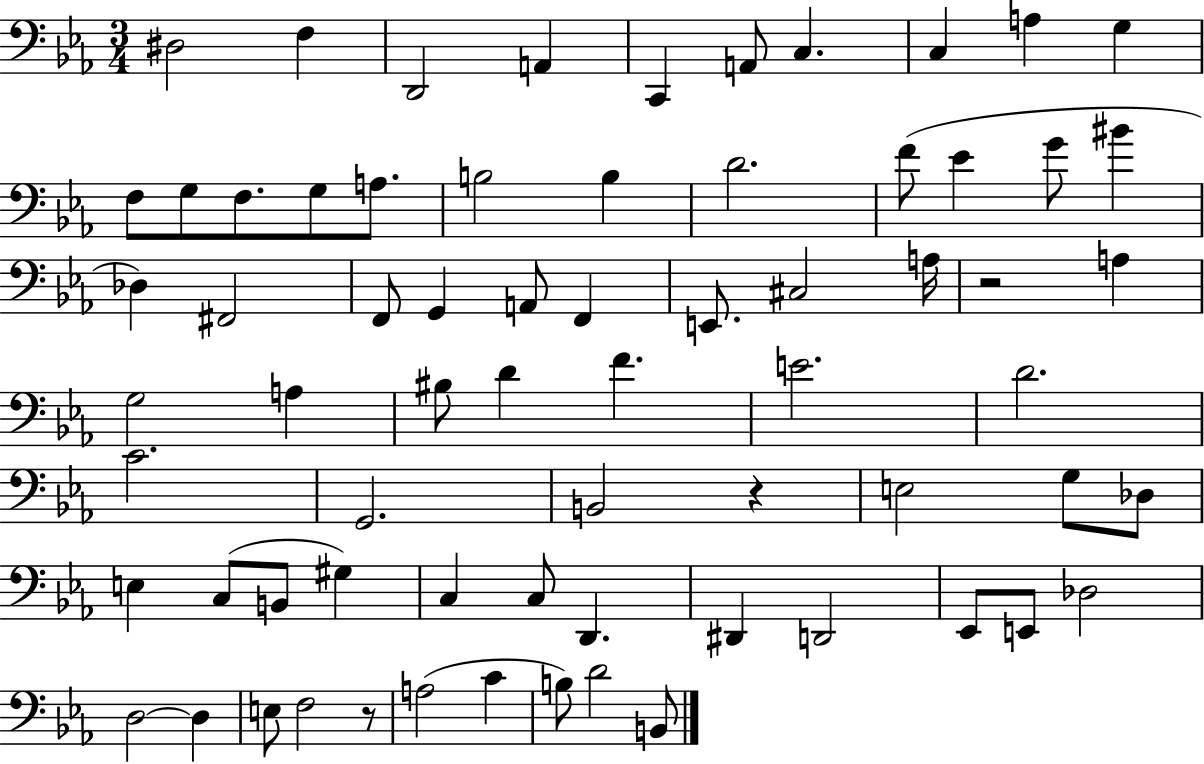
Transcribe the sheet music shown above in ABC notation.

X:1
T:
M:3/4
L:1/8
K:Eb clef=bass
^D,4 F,2 | D,,4 =A,,2 | C,,2 =A,, C,3 | C,2 =A,2 G,2 |
F, G, F,3/2 G, =A,3/2 | =B,4 =B,2 | D6 | (F E2 G ^B2 |
_D,2) ^F,,4 | F,, G,,2 =A,, F,,2 | =E,,3/2 ^C,4 =A,/2 | z4 =A,2 |
G,4 =A,2 | ^B, D2 F3 | =E6 | D6 |
C6 | G,,6 | =B,,4 z2 | =E,4 G, _D, |
=E,2 (C, =B,, ^G,2) | C,2 C, D,,3 | ^D,,2 =D,,4 | E,, =E,, _D,4 |
D,4- D,2 | =E, F,4 z | (=A,4 C2 | =B,) D4 =B,, |]